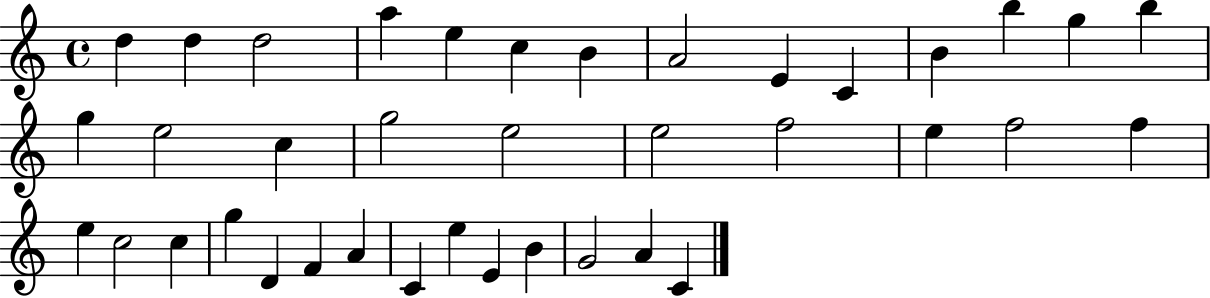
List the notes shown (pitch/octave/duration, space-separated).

D5/q D5/q D5/h A5/q E5/q C5/q B4/q A4/h E4/q C4/q B4/q B5/q G5/q B5/q G5/q E5/h C5/q G5/h E5/h E5/h F5/h E5/q F5/h F5/q E5/q C5/h C5/q G5/q D4/q F4/q A4/q C4/q E5/q E4/q B4/q G4/h A4/q C4/q